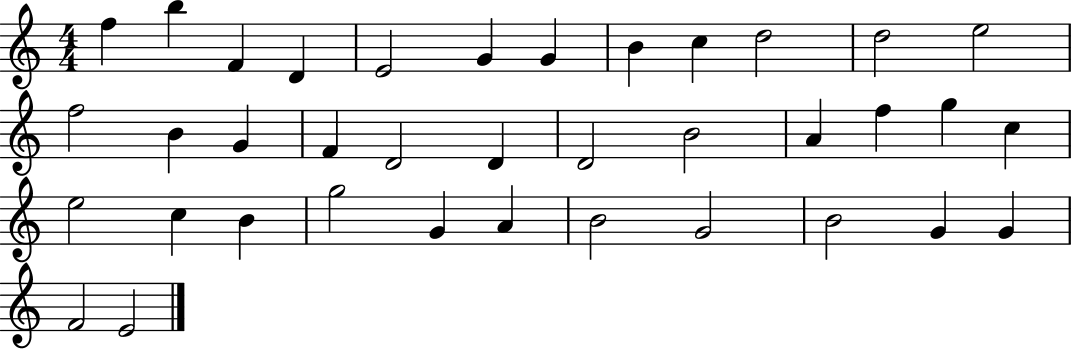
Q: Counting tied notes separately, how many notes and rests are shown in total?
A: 37